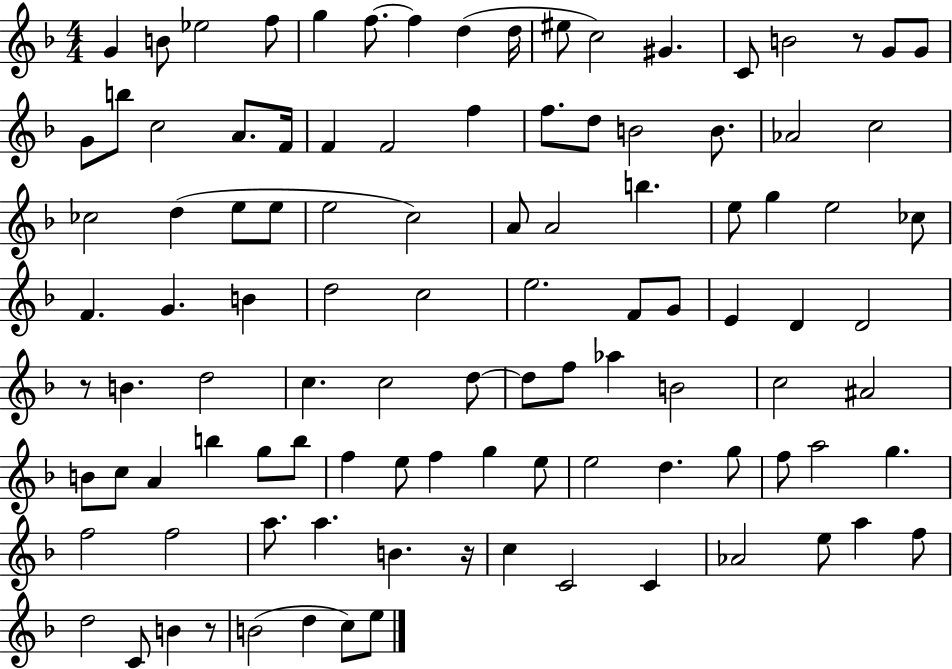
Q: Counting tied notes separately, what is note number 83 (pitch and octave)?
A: F5